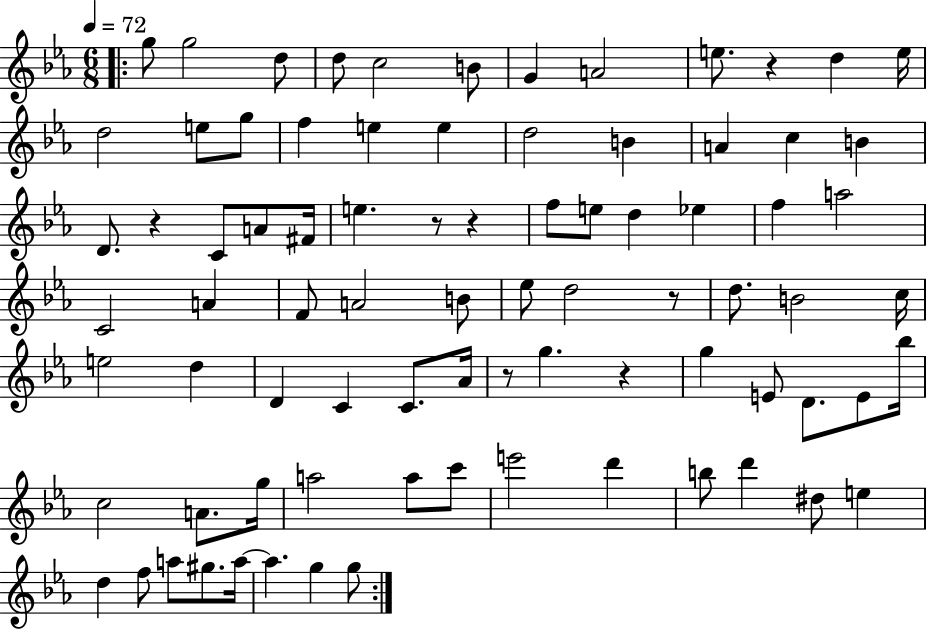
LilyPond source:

{
  \clef treble
  \numericTimeSignature
  \time 6/8
  \key ees \major
  \tempo 4 = 72
  \repeat volta 2 { \bar ".|:" g''8 g''2 d''8 | d''8 c''2 b'8 | g'4 a'2 | e''8. r4 d''4 e''16 | \break d''2 e''8 g''8 | f''4 e''4 e''4 | d''2 b'4 | a'4 c''4 b'4 | \break d'8. r4 c'8 a'8 fis'16 | e''4. r8 r4 | f''8 e''8 d''4 ees''4 | f''4 a''2 | \break c'2 a'4 | f'8 a'2 b'8 | ees''8 d''2 r8 | d''8. b'2 c''16 | \break e''2 d''4 | d'4 c'4 c'8. aes'16 | r8 g''4. r4 | g''4 e'8 d'8. e'8 bes''16 | \break c''2 a'8. g''16 | a''2 a''8 c'''8 | e'''2 d'''4 | b''8 d'''4 dis''8 e''4 | \break d''4 f''8 a''8 gis''8. a''16~ | a''4. g''4 g''8 | }
}